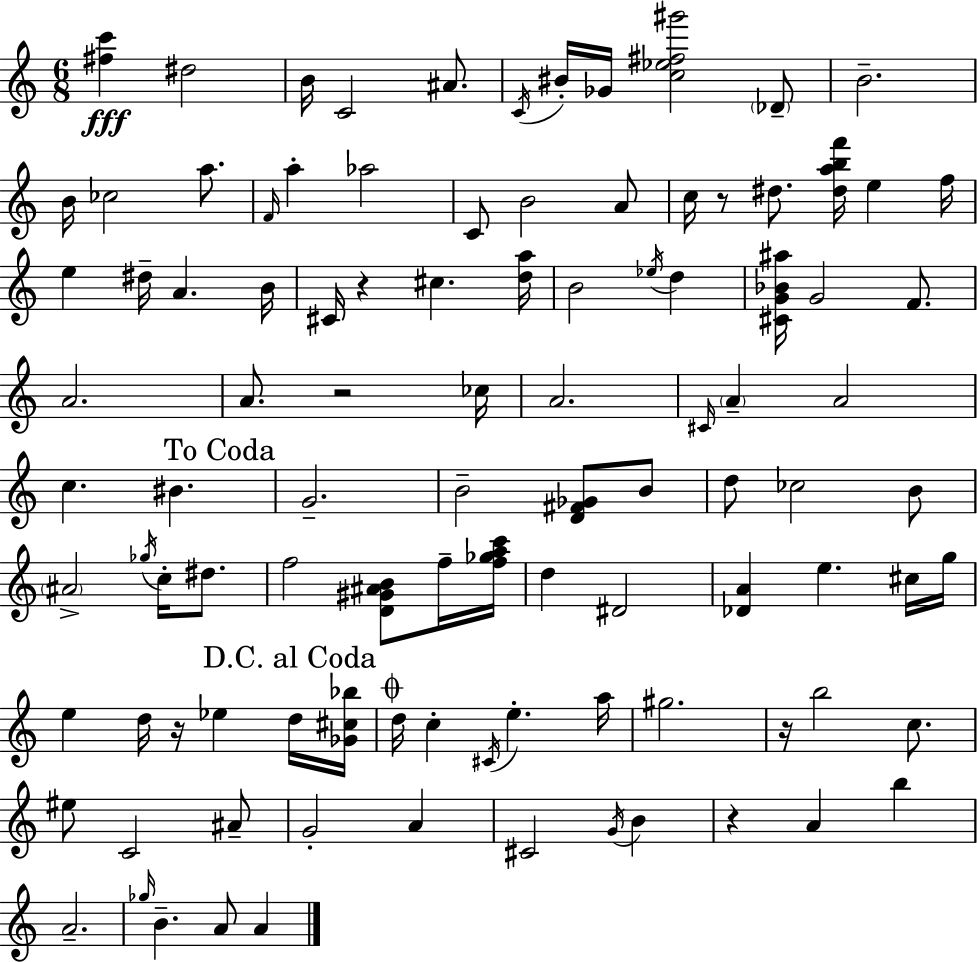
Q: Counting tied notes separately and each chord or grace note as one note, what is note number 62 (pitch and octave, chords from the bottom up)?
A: [F5,Gb5,A5,C6]